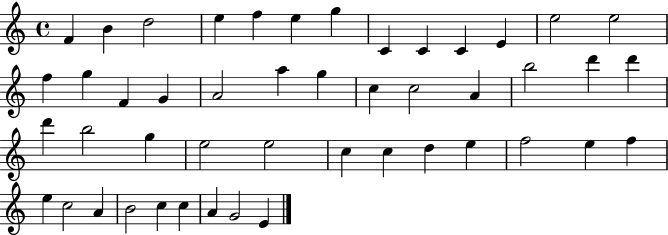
F4/q B4/q D5/h E5/q F5/q E5/q G5/q C4/q C4/q C4/q E4/q E5/h E5/h F5/q G5/q F4/q G4/q A4/h A5/q G5/q C5/q C5/h A4/q B5/h D6/q D6/q D6/q B5/h G5/q E5/h E5/h C5/q C5/q D5/q E5/q F5/h E5/q F5/q E5/q C5/h A4/q B4/h C5/q C5/q A4/q G4/h E4/q